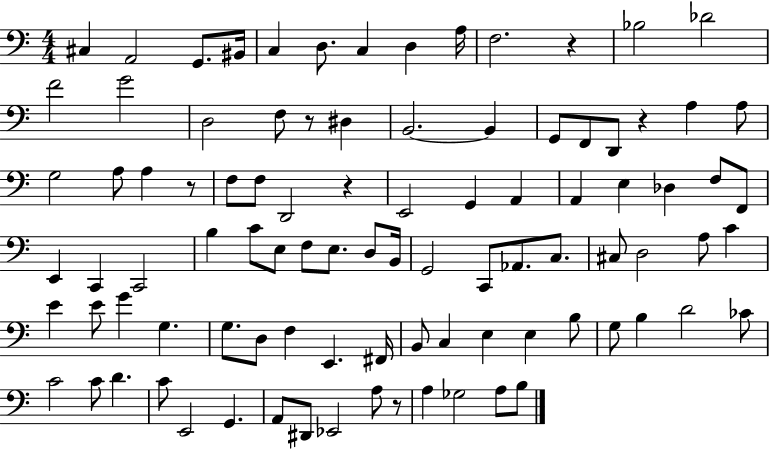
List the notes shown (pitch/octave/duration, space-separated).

C#3/q A2/h G2/e. B#2/s C3/q D3/e. C3/q D3/q A3/s F3/h. R/q Bb3/h Db4/h F4/h G4/h D3/h F3/e R/e D#3/q B2/h. B2/q G2/e F2/e D2/e R/q A3/q A3/e G3/h A3/e A3/q R/e F3/e F3/e D2/h R/q E2/h G2/q A2/q A2/q E3/q Db3/q F3/e F2/e E2/q C2/q C2/h B3/q C4/e E3/e F3/e E3/e. D3/e B2/s G2/h C2/e Ab2/e. C3/e. C#3/e D3/h A3/e C4/q E4/q E4/e G4/q G3/q. G3/e. D3/e F3/q E2/q. F#2/s B2/e C3/q E3/q E3/q B3/e G3/e B3/q D4/h Cb4/e C4/h C4/e D4/q. C4/e E2/h G2/q. A2/e D#2/e Eb2/h A3/e R/e A3/q Gb3/h A3/e B3/e